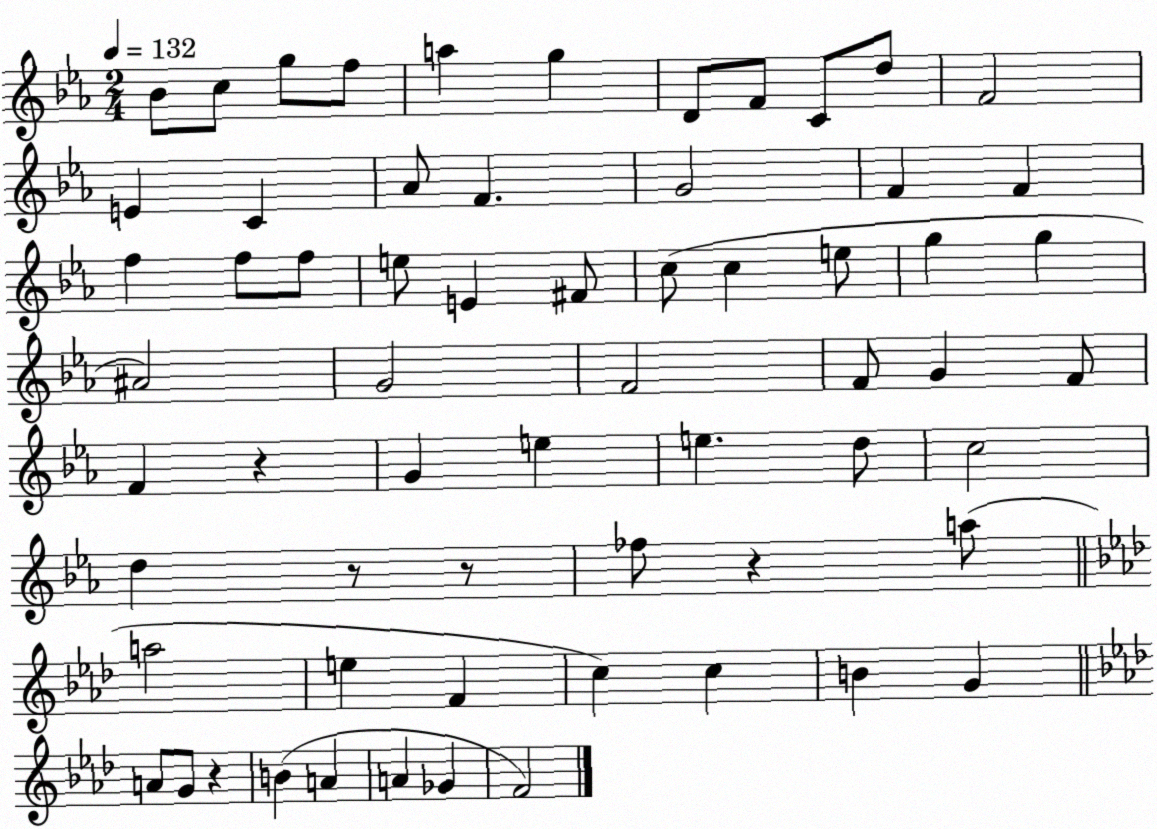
X:1
T:
M:2/4
L:1/8
Q:1/4=132
K:Eb
B c g f | =a2 g2 | D F C d | F4 |
=E2 C2 | A F3 | G4 | F2 F2 |
f2 f f | =e =E2 ^F | (c c2 =e | g2 g2 |
^A4) | G4 | F4 | F G2 F |
F2 z2 | G2 =e2 | =e3 d | c4 |
d2 z z | _f z2 (=a ||
K:Fm
=a4 | =e2 F2 | c2) c2 | =B2 G2 ||
K:Fm
=A G z2 | (=B2 =A2 | =A2 _G2 | F4) |]